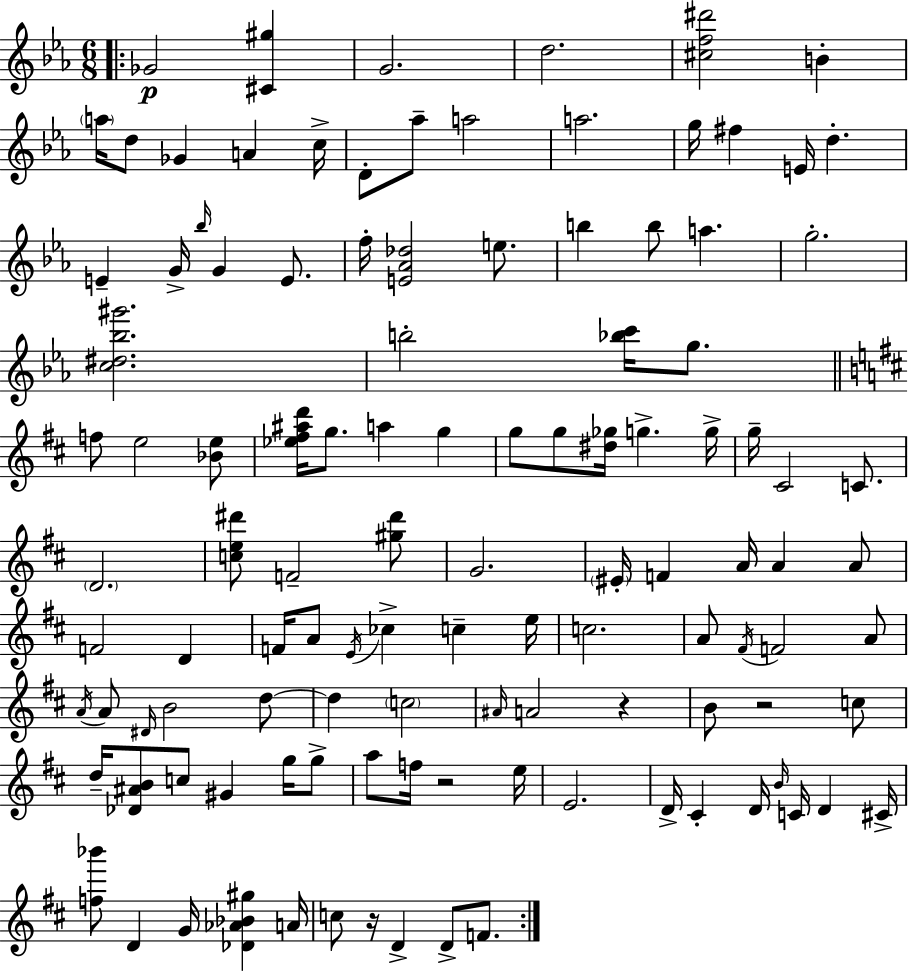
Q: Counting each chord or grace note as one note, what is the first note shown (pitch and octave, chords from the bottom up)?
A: Gb4